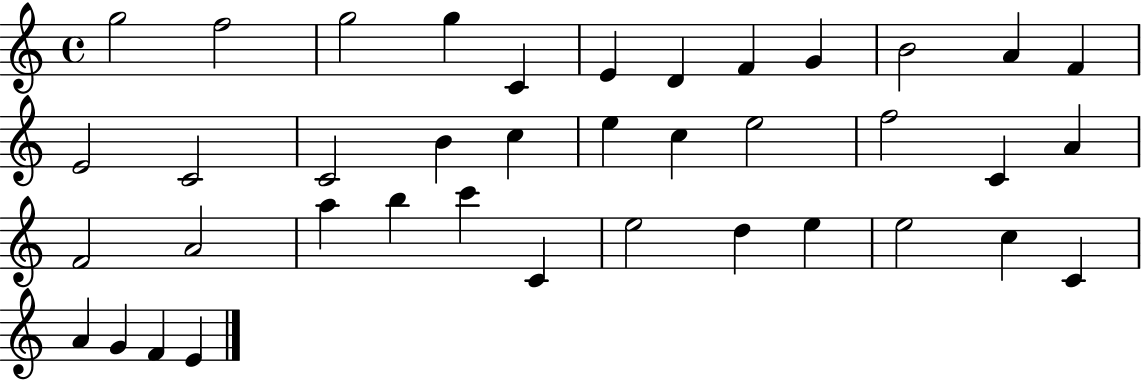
X:1
T:
M:C
L:1/8
K:C
g4 f4 | g4 g2 C2 | E2 D2 F2 G2 | B4 A2 F2 |
E4 C4 | C4 B2 c2 | e2 c2 e4 | f4 C2 A2 |
F4 A4 | a2 b2 c'2 C2 | e4 d2 e2 | e4 c2 C2 |
A2 G2 F2 E2 |]